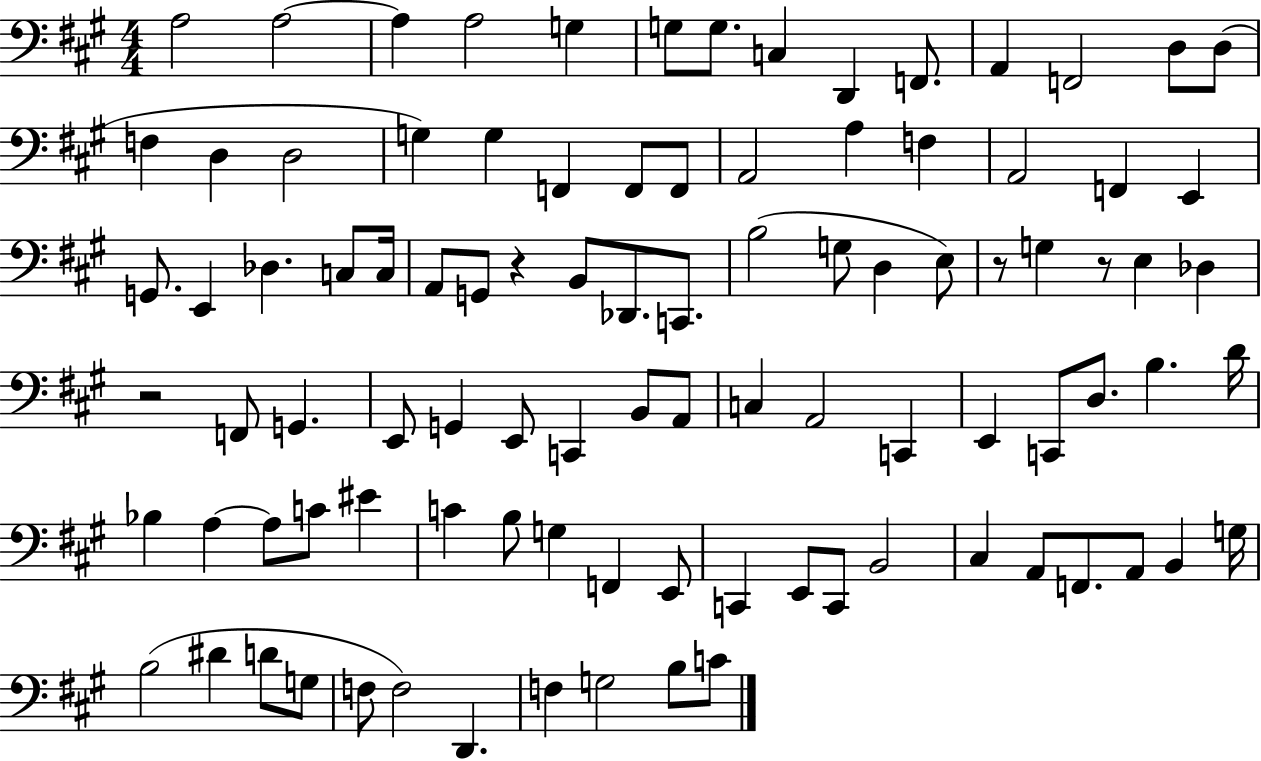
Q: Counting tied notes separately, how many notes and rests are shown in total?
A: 96